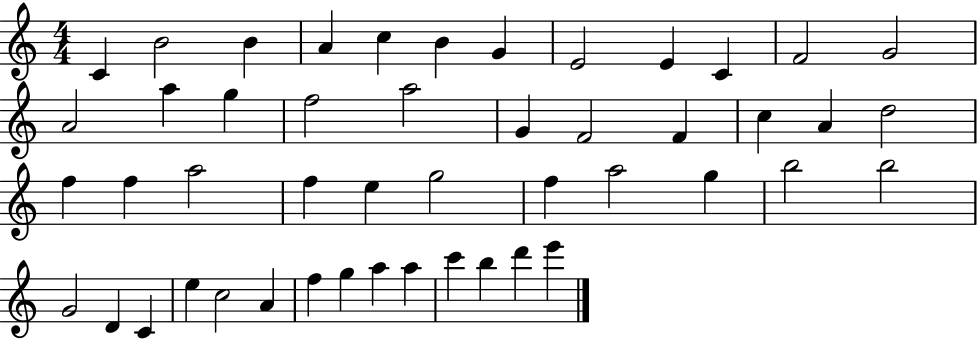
X:1
T:
M:4/4
L:1/8
K:C
C2 B4 B2 | A2 c2 B2 G2 | E4 E2 C2 | F4 G4 |
A4 a2 g2 | f4 a4 | G2 F4 F2 | c2 A2 d4 |
f2 f2 a4 | f2 e2 g4 | f2 a4 g2 | b4 b4 |
G4 D2 C2 | e2 c4 A2 | f2 g2 a2 a2 | c'2 b2 d'2 e'2 |]